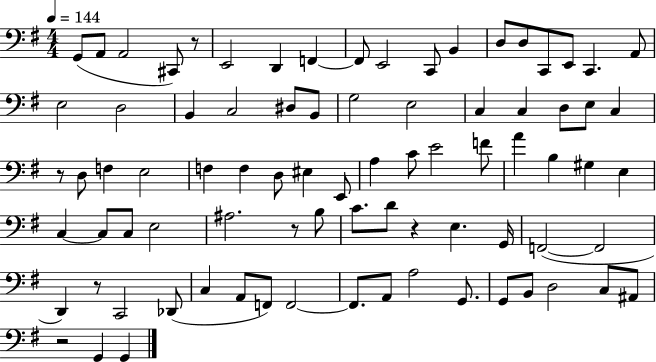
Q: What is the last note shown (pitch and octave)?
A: G2